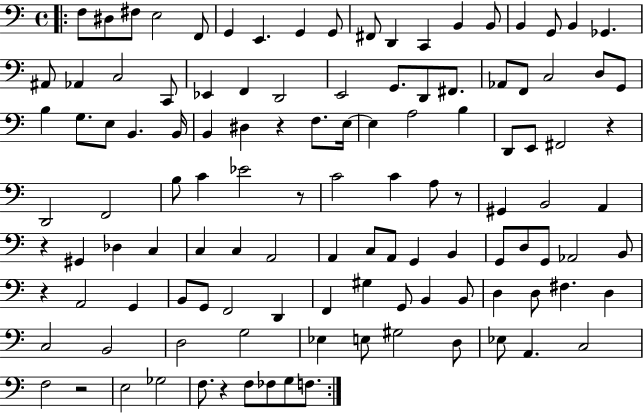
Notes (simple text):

F3/e D#3/e F#3/e E3/h F2/e G2/q E2/q. G2/q G2/e F#2/e D2/q C2/q B2/q B2/e B2/q G2/e B2/q Gb2/q. A#2/e Ab2/q C3/h C2/e Eb2/q F2/q D2/h E2/h G2/e. D2/e F#2/e. Ab2/e F2/e C3/h D3/e G2/e B3/q G3/e. E3/e B2/q. B2/s B2/q D#3/q R/q F3/e. E3/s E3/q A3/h B3/q D2/e E2/e F#2/h R/q D2/h F2/h B3/e C4/q Eb4/h R/e C4/h C4/q A3/e R/e G#2/q B2/h A2/q R/q G#2/q Db3/q C3/q C3/q C3/q A2/h A2/q C3/e A2/e G2/q B2/q G2/e D3/e G2/e Ab2/h B2/e R/q A2/h G2/q B2/e G2/e F2/h D2/q F2/q G#3/q G2/e B2/q B2/e D3/q D3/e F#3/q. D3/q C3/h B2/h D3/h G3/h Eb3/q E3/e G#3/h D3/e Eb3/e A2/q. C3/h F3/h R/h E3/h Gb3/h F3/e. R/q F3/e Fb3/e G3/e F3/e.